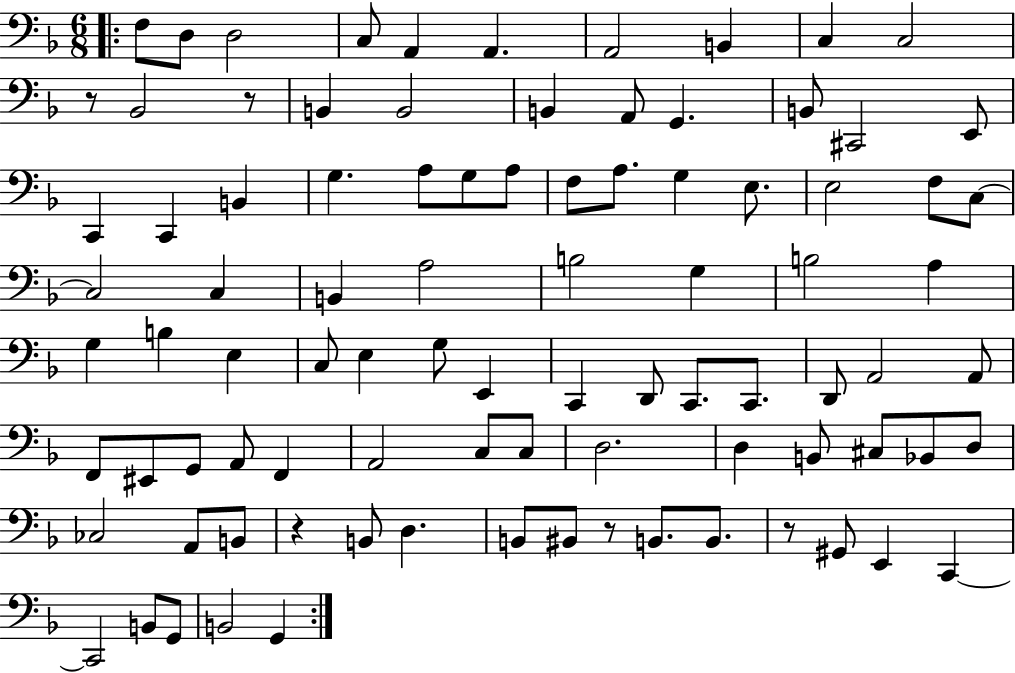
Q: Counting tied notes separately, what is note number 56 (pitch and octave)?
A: F2